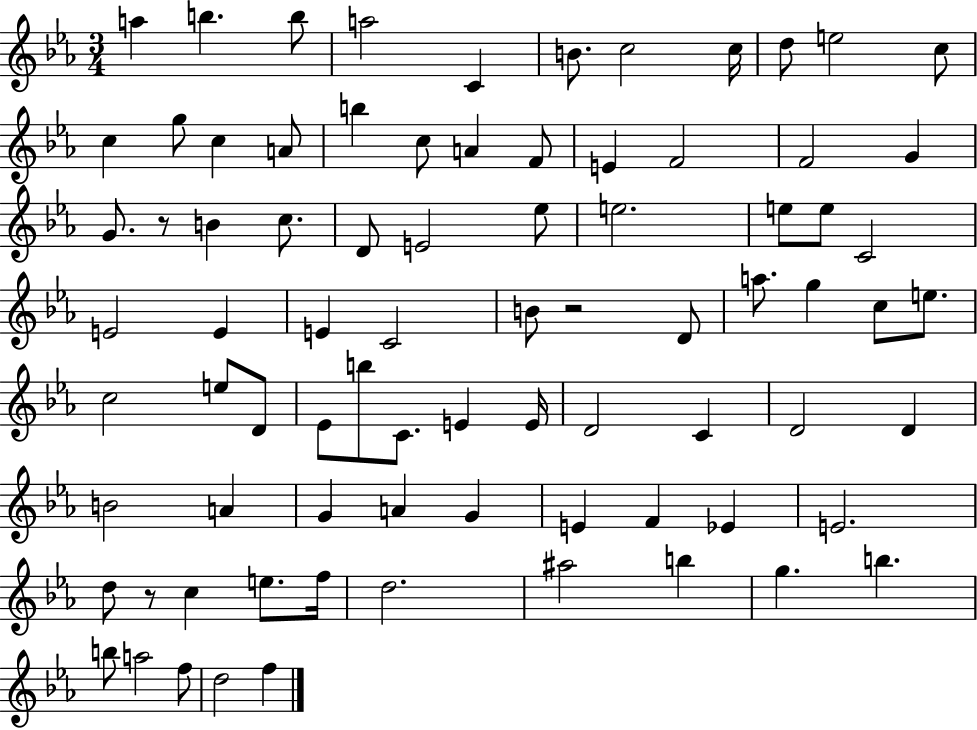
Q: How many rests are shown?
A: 3